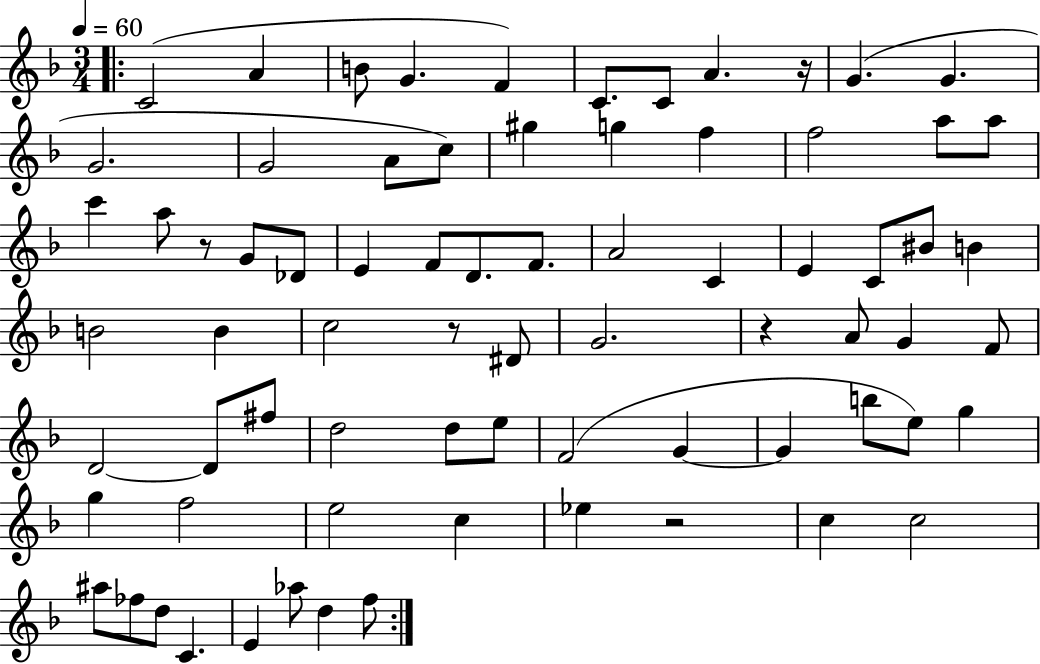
{
  \clef treble
  \numericTimeSignature
  \time 3/4
  \key f \major
  \tempo 4 = 60
  \repeat volta 2 { \bar ".|:" c'2( a'4 | b'8 g'4. f'4) | c'8. c'8 a'4. r16 | g'4.( g'4. | \break g'2. | g'2 a'8 c''8) | gis''4 g''4 f''4 | f''2 a''8 a''8 | \break c'''4 a''8 r8 g'8 des'8 | e'4 f'8 d'8. f'8. | a'2 c'4 | e'4 c'8 bis'8 b'4 | \break b'2 b'4 | c''2 r8 dis'8 | g'2. | r4 a'8 g'4 f'8 | \break d'2~ d'8 fis''8 | d''2 d''8 e''8 | f'2( g'4~ | g'4 b''8 e''8) g''4 | \break g''4 f''2 | e''2 c''4 | ees''4 r2 | c''4 c''2 | \break ais''8 fes''8 d''8 c'4. | e'4 aes''8 d''4 f''8 | }
}